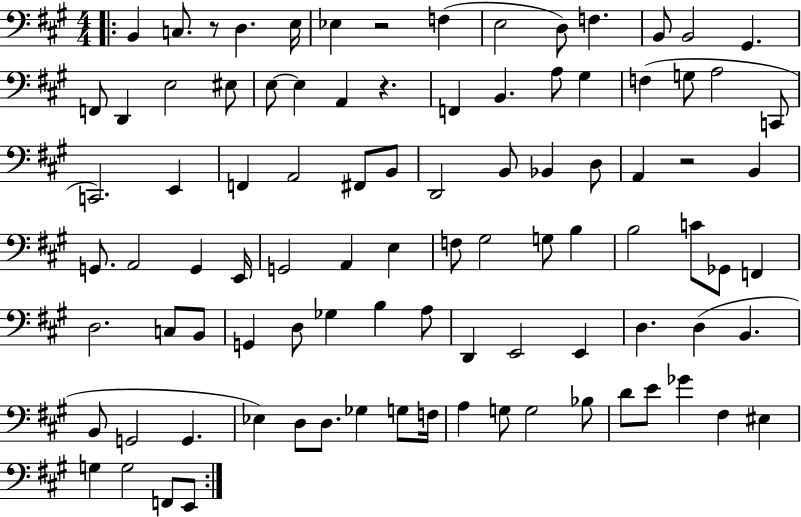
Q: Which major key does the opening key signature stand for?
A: A major